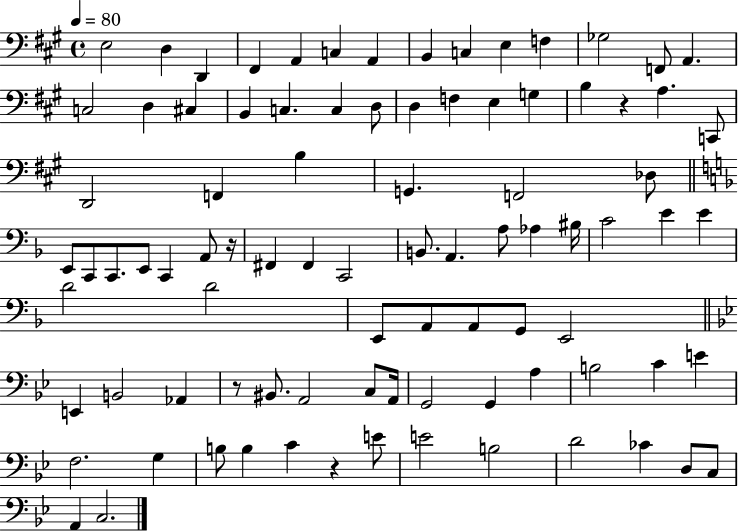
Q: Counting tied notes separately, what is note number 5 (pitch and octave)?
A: A2